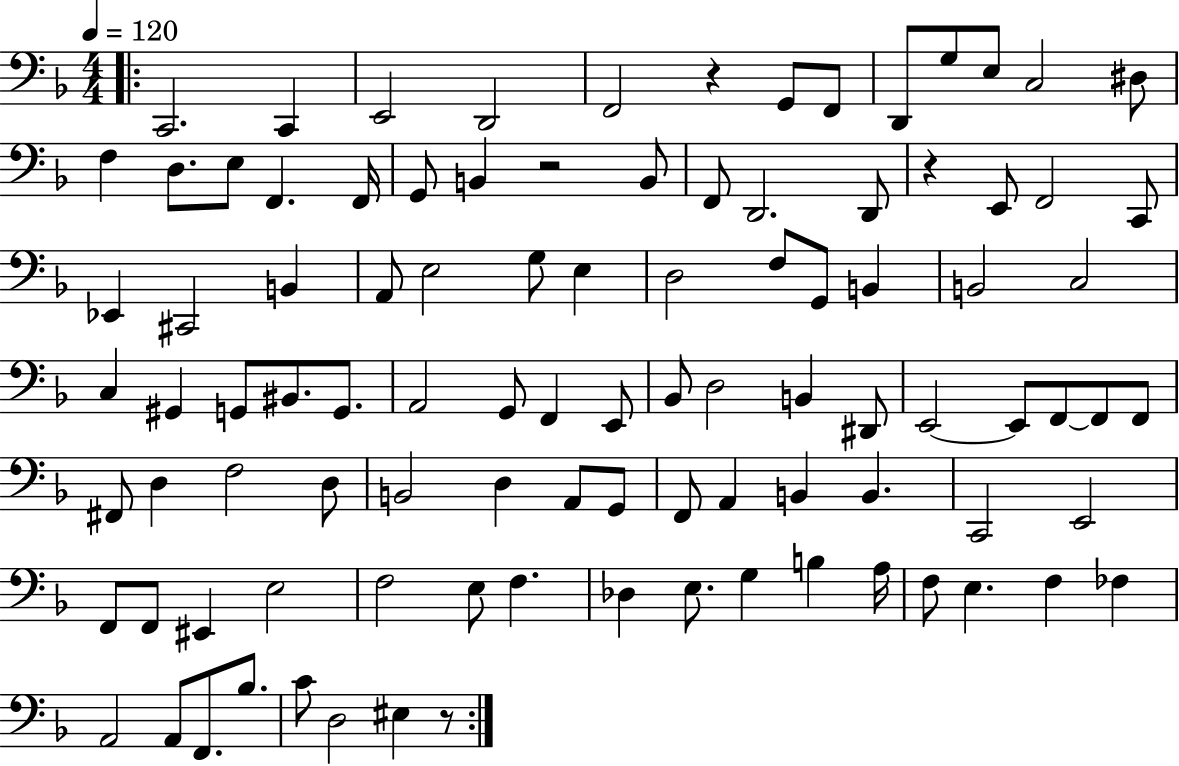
{
  \clef bass
  \numericTimeSignature
  \time 4/4
  \key f \major
  \tempo 4 = 120
  \repeat volta 2 { \bar ".|:" c,2. c,4 | e,2 d,2 | f,2 r4 g,8 f,8 | d,8 g8 e8 c2 dis8 | \break f4 d8. e8 f,4. f,16 | g,8 b,4 r2 b,8 | f,8 d,2. d,8 | r4 e,8 f,2 c,8 | \break ees,4 cis,2 b,4 | a,8 e2 g8 e4 | d2 f8 g,8 b,4 | b,2 c2 | \break c4 gis,4 g,8 bis,8. g,8. | a,2 g,8 f,4 e,8 | bes,8 d2 b,4 dis,8 | e,2~ e,8 f,8~ f,8 f,8 | \break fis,8 d4 f2 d8 | b,2 d4 a,8 g,8 | f,8 a,4 b,4 b,4. | c,2 e,2 | \break f,8 f,8 eis,4 e2 | f2 e8 f4. | des4 e8. g4 b4 a16 | f8 e4. f4 fes4 | \break a,2 a,8 f,8. bes8. | c'8 d2 eis4 r8 | }
}